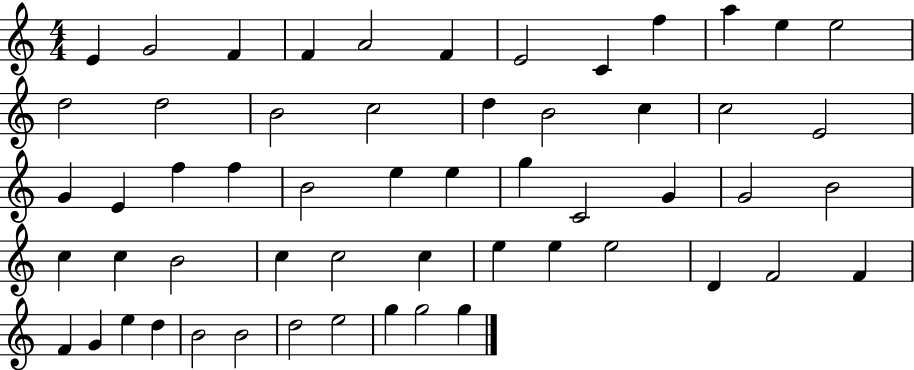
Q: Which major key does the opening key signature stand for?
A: C major